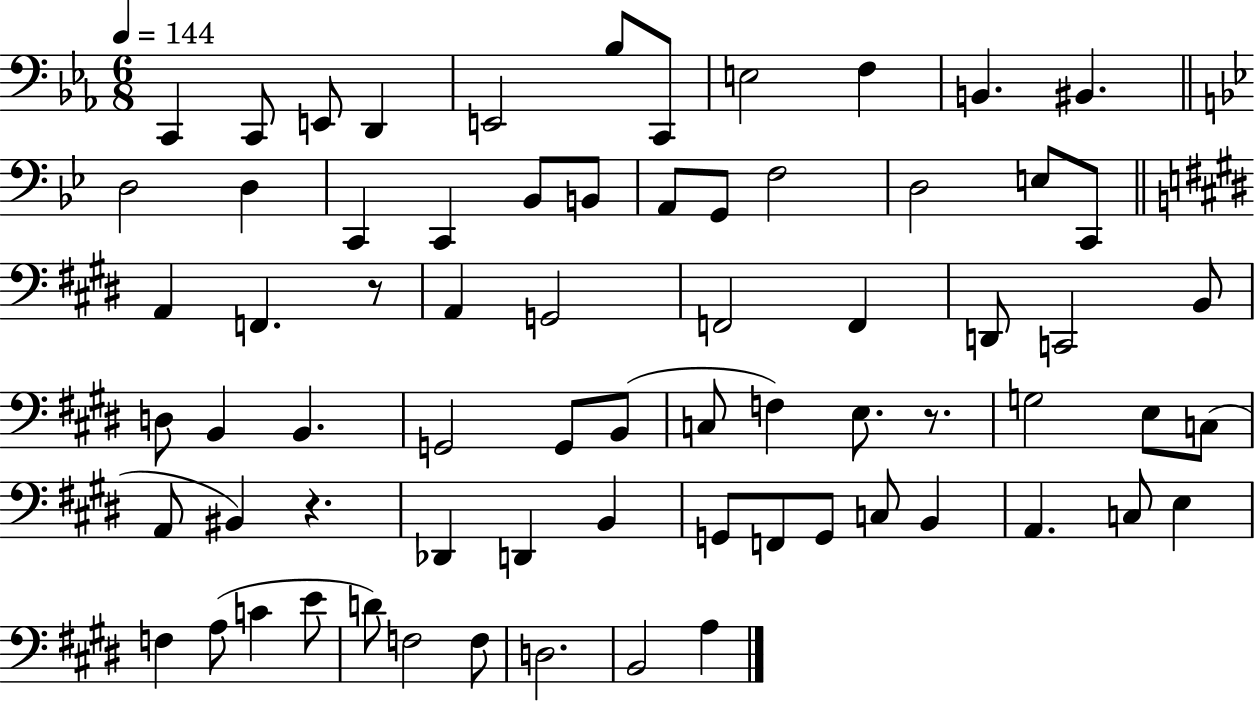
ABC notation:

X:1
T:
M:6/8
L:1/8
Q:1/4=144
K:Eb clef=bass
C,,2 C,, =E,, D,,2 | =E,,4 B, C,, | =E,4 F,2 | =B,,3 ^B,,3 ||
K:Bb clef=bass
D,4 D,2 | C,,2 C,,2 B,, =B,, | A,, G,, F,4 | D,4 =E, C,, ||
K:E clef=bass
A,,2 =F,,3 z | A,,2 =G,,4 | =F,,4 =F,,2 | =D,, =C,,4 B,, |
=D, B,,2 B,,3 | =G,,4 =G,, (B,, | =C, =F,2) E,3/2 z3/2 | =G,4 E, (=C, |
A,, ^B,,2) z3 | _D,,2 =D,,2 B,,2 | =G,, =F,, =G,, =C, B,,2 | A,,3 =C, E,2 |
=F,2 (A, =C2 E | =D) =F,4 =F, | =D,6 | B,,4 A,2 |]